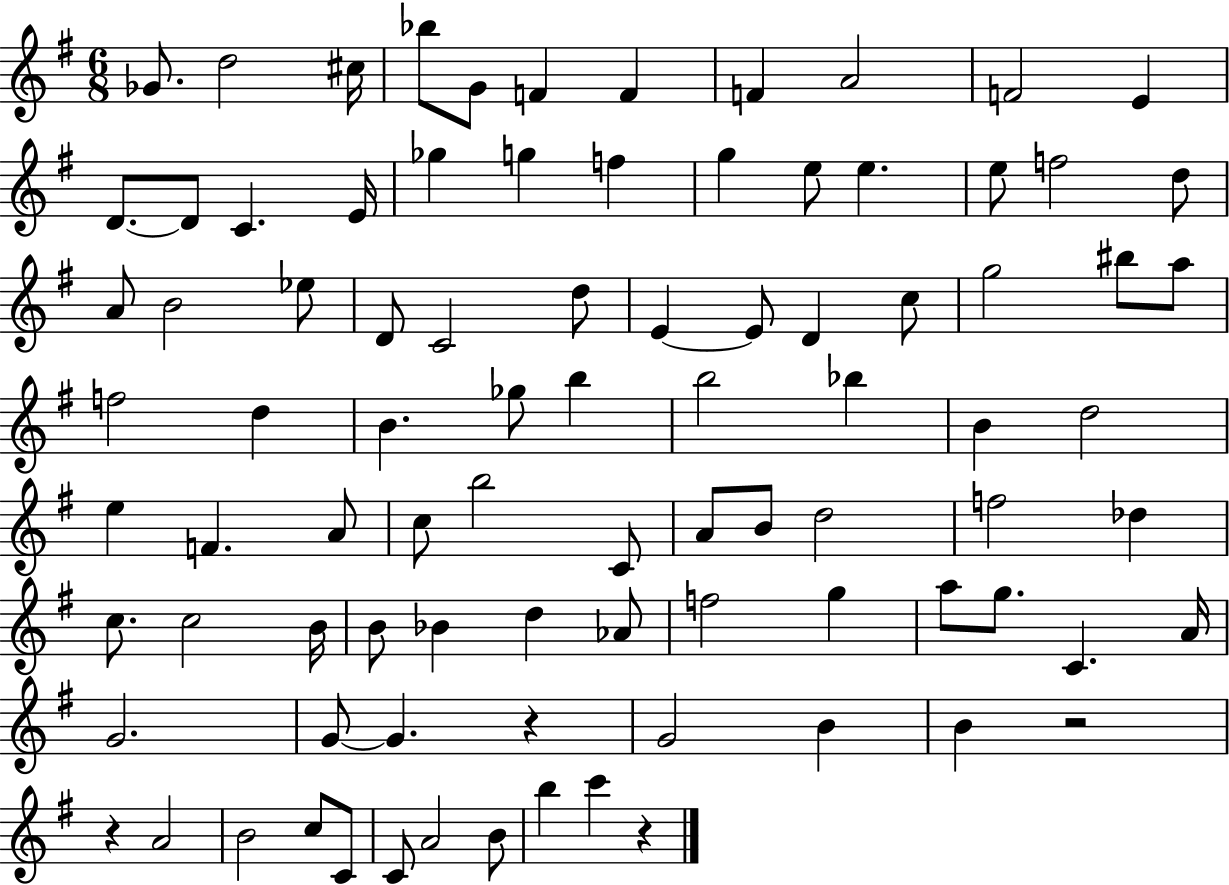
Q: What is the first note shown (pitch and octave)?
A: Gb4